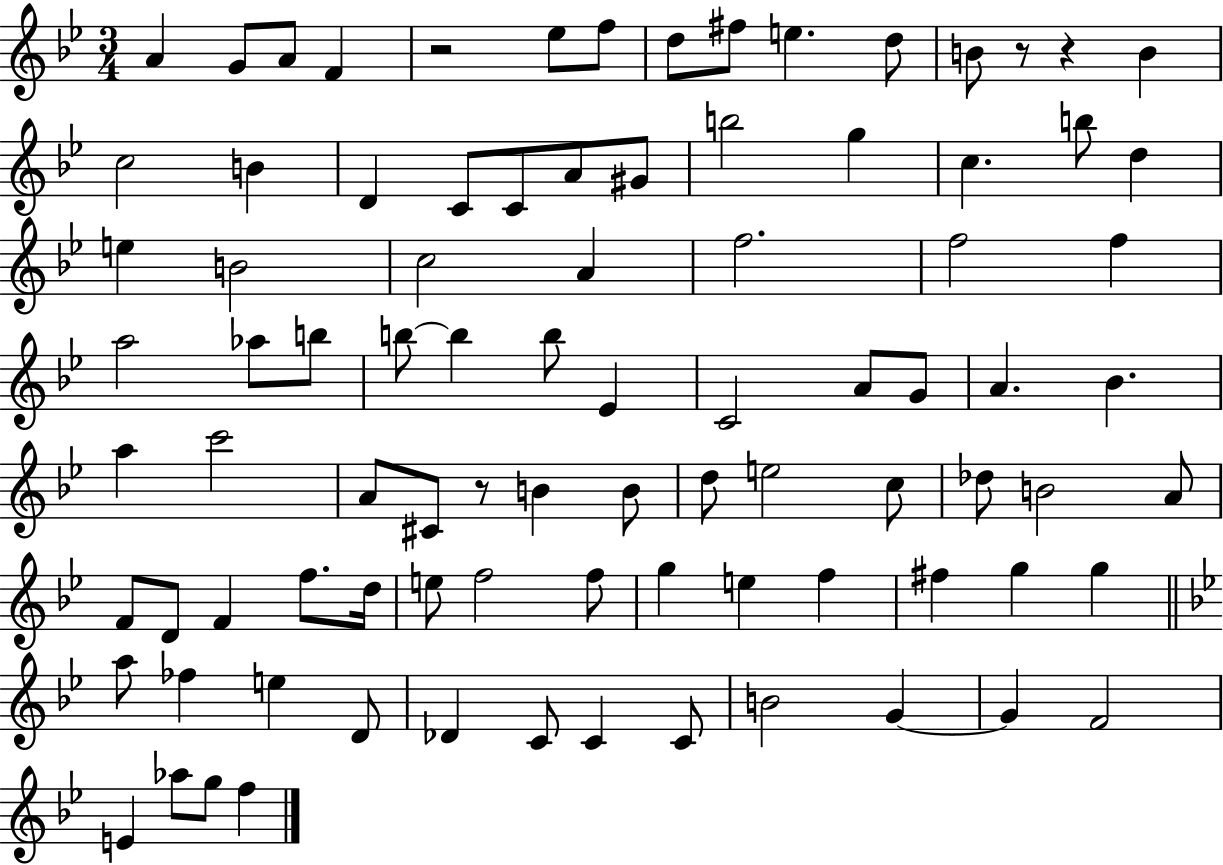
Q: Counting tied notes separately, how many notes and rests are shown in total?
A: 89